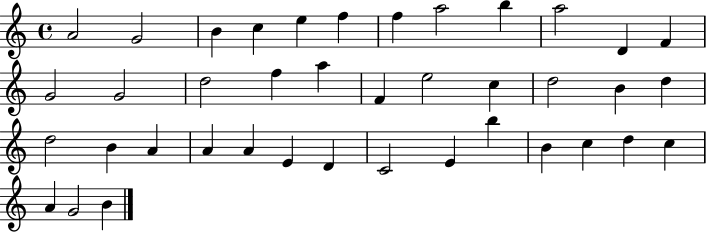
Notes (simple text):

A4/h G4/h B4/q C5/q E5/q F5/q F5/q A5/h B5/q A5/h D4/q F4/q G4/h G4/h D5/h F5/q A5/q F4/q E5/h C5/q D5/h B4/q D5/q D5/h B4/q A4/q A4/q A4/q E4/q D4/q C4/h E4/q B5/q B4/q C5/q D5/q C5/q A4/q G4/h B4/q